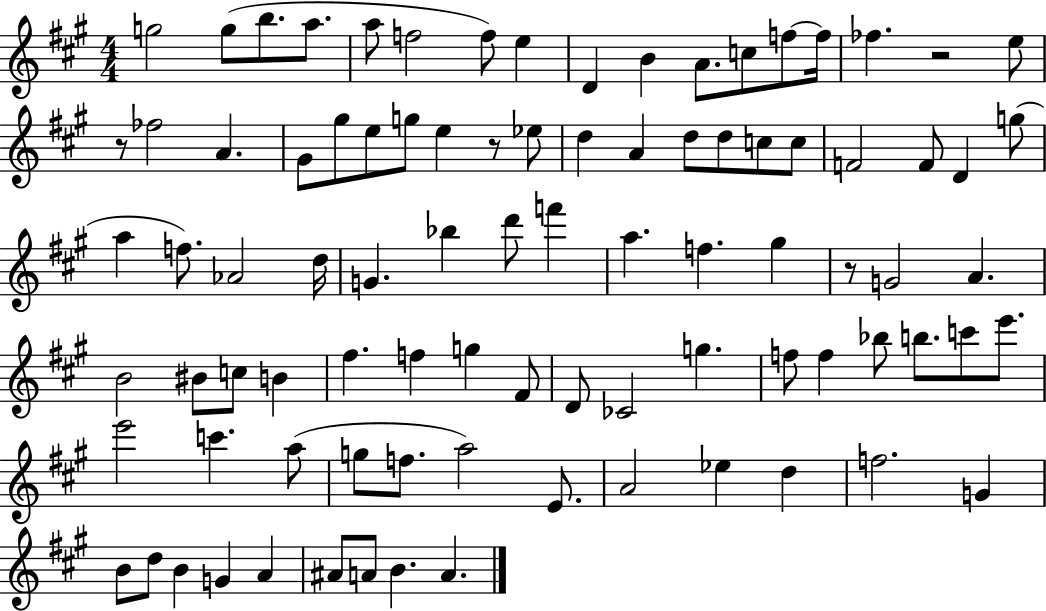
{
  \clef treble
  \numericTimeSignature
  \time 4/4
  \key a \major
  g''2 g''8( b''8. a''8. | a''8 f''2 f''8) e''4 | d'4 b'4 a'8. c''8 f''8~ f''16 | fes''4. r2 e''8 | \break r8 fes''2 a'4. | gis'8 gis''8 e''8 g''8 e''4 r8 ees''8 | d''4 a'4 d''8 d''8 c''8 c''8 | f'2 f'8 d'4 g''8( | \break a''4 f''8.) aes'2 d''16 | g'4. bes''4 d'''8 f'''4 | a''4. f''4. gis''4 | r8 g'2 a'4. | \break b'2 bis'8 c''8 b'4 | fis''4. f''4 g''4 fis'8 | d'8 ces'2 g''4. | f''8 f''4 bes''8 b''8. c'''8 e'''8. | \break e'''2 c'''4. a''8( | g''8 f''8. a''2) e'8. | a'2 ees''4 d''4 | f''2. g'4 | \break b'8 d''8 b'4 g'4 a'4 | ais'8 a'8 b'4. a'4. | \bar "|."
}